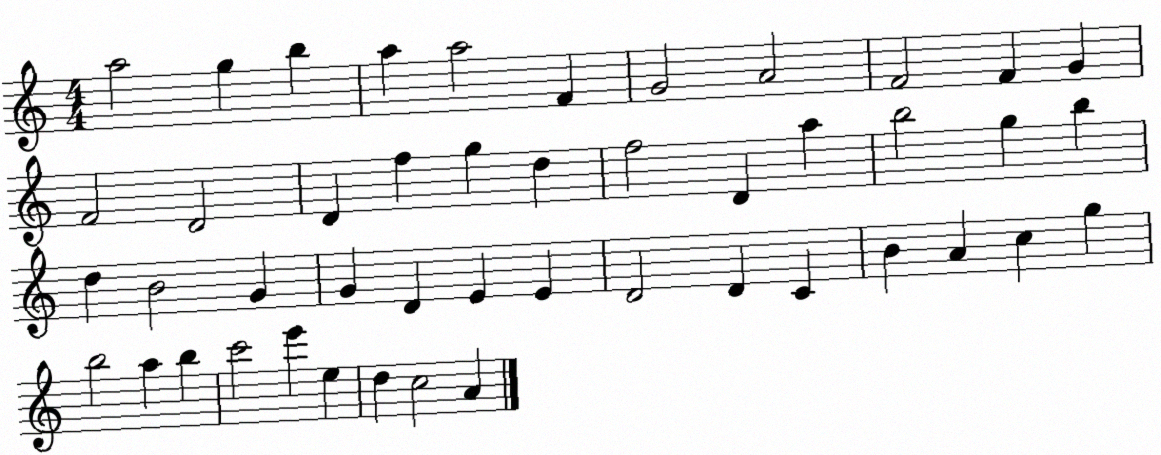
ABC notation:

X:1
T:
M:4/4
L:1/8
K:C
a4 g2 b2 | a2 a4 F2 | G4 A4 | F4 F2 G2 |
F4 D4 | D2 f2 g2 d2 | f4 D2 a2 | b4 g2 b2 |
d2 B4 G2 | G2 D2 E2 E2 | D4 D2 C2 | B2 A2 c2 g2 |
b4 a2 b2 | c'4 e'2 e2 | d2 c4 A2 |]